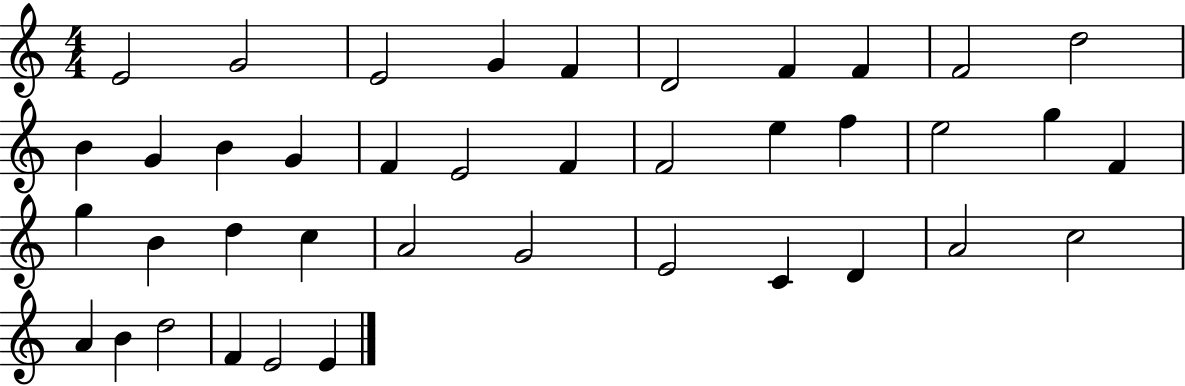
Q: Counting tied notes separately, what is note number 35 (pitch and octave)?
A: A4